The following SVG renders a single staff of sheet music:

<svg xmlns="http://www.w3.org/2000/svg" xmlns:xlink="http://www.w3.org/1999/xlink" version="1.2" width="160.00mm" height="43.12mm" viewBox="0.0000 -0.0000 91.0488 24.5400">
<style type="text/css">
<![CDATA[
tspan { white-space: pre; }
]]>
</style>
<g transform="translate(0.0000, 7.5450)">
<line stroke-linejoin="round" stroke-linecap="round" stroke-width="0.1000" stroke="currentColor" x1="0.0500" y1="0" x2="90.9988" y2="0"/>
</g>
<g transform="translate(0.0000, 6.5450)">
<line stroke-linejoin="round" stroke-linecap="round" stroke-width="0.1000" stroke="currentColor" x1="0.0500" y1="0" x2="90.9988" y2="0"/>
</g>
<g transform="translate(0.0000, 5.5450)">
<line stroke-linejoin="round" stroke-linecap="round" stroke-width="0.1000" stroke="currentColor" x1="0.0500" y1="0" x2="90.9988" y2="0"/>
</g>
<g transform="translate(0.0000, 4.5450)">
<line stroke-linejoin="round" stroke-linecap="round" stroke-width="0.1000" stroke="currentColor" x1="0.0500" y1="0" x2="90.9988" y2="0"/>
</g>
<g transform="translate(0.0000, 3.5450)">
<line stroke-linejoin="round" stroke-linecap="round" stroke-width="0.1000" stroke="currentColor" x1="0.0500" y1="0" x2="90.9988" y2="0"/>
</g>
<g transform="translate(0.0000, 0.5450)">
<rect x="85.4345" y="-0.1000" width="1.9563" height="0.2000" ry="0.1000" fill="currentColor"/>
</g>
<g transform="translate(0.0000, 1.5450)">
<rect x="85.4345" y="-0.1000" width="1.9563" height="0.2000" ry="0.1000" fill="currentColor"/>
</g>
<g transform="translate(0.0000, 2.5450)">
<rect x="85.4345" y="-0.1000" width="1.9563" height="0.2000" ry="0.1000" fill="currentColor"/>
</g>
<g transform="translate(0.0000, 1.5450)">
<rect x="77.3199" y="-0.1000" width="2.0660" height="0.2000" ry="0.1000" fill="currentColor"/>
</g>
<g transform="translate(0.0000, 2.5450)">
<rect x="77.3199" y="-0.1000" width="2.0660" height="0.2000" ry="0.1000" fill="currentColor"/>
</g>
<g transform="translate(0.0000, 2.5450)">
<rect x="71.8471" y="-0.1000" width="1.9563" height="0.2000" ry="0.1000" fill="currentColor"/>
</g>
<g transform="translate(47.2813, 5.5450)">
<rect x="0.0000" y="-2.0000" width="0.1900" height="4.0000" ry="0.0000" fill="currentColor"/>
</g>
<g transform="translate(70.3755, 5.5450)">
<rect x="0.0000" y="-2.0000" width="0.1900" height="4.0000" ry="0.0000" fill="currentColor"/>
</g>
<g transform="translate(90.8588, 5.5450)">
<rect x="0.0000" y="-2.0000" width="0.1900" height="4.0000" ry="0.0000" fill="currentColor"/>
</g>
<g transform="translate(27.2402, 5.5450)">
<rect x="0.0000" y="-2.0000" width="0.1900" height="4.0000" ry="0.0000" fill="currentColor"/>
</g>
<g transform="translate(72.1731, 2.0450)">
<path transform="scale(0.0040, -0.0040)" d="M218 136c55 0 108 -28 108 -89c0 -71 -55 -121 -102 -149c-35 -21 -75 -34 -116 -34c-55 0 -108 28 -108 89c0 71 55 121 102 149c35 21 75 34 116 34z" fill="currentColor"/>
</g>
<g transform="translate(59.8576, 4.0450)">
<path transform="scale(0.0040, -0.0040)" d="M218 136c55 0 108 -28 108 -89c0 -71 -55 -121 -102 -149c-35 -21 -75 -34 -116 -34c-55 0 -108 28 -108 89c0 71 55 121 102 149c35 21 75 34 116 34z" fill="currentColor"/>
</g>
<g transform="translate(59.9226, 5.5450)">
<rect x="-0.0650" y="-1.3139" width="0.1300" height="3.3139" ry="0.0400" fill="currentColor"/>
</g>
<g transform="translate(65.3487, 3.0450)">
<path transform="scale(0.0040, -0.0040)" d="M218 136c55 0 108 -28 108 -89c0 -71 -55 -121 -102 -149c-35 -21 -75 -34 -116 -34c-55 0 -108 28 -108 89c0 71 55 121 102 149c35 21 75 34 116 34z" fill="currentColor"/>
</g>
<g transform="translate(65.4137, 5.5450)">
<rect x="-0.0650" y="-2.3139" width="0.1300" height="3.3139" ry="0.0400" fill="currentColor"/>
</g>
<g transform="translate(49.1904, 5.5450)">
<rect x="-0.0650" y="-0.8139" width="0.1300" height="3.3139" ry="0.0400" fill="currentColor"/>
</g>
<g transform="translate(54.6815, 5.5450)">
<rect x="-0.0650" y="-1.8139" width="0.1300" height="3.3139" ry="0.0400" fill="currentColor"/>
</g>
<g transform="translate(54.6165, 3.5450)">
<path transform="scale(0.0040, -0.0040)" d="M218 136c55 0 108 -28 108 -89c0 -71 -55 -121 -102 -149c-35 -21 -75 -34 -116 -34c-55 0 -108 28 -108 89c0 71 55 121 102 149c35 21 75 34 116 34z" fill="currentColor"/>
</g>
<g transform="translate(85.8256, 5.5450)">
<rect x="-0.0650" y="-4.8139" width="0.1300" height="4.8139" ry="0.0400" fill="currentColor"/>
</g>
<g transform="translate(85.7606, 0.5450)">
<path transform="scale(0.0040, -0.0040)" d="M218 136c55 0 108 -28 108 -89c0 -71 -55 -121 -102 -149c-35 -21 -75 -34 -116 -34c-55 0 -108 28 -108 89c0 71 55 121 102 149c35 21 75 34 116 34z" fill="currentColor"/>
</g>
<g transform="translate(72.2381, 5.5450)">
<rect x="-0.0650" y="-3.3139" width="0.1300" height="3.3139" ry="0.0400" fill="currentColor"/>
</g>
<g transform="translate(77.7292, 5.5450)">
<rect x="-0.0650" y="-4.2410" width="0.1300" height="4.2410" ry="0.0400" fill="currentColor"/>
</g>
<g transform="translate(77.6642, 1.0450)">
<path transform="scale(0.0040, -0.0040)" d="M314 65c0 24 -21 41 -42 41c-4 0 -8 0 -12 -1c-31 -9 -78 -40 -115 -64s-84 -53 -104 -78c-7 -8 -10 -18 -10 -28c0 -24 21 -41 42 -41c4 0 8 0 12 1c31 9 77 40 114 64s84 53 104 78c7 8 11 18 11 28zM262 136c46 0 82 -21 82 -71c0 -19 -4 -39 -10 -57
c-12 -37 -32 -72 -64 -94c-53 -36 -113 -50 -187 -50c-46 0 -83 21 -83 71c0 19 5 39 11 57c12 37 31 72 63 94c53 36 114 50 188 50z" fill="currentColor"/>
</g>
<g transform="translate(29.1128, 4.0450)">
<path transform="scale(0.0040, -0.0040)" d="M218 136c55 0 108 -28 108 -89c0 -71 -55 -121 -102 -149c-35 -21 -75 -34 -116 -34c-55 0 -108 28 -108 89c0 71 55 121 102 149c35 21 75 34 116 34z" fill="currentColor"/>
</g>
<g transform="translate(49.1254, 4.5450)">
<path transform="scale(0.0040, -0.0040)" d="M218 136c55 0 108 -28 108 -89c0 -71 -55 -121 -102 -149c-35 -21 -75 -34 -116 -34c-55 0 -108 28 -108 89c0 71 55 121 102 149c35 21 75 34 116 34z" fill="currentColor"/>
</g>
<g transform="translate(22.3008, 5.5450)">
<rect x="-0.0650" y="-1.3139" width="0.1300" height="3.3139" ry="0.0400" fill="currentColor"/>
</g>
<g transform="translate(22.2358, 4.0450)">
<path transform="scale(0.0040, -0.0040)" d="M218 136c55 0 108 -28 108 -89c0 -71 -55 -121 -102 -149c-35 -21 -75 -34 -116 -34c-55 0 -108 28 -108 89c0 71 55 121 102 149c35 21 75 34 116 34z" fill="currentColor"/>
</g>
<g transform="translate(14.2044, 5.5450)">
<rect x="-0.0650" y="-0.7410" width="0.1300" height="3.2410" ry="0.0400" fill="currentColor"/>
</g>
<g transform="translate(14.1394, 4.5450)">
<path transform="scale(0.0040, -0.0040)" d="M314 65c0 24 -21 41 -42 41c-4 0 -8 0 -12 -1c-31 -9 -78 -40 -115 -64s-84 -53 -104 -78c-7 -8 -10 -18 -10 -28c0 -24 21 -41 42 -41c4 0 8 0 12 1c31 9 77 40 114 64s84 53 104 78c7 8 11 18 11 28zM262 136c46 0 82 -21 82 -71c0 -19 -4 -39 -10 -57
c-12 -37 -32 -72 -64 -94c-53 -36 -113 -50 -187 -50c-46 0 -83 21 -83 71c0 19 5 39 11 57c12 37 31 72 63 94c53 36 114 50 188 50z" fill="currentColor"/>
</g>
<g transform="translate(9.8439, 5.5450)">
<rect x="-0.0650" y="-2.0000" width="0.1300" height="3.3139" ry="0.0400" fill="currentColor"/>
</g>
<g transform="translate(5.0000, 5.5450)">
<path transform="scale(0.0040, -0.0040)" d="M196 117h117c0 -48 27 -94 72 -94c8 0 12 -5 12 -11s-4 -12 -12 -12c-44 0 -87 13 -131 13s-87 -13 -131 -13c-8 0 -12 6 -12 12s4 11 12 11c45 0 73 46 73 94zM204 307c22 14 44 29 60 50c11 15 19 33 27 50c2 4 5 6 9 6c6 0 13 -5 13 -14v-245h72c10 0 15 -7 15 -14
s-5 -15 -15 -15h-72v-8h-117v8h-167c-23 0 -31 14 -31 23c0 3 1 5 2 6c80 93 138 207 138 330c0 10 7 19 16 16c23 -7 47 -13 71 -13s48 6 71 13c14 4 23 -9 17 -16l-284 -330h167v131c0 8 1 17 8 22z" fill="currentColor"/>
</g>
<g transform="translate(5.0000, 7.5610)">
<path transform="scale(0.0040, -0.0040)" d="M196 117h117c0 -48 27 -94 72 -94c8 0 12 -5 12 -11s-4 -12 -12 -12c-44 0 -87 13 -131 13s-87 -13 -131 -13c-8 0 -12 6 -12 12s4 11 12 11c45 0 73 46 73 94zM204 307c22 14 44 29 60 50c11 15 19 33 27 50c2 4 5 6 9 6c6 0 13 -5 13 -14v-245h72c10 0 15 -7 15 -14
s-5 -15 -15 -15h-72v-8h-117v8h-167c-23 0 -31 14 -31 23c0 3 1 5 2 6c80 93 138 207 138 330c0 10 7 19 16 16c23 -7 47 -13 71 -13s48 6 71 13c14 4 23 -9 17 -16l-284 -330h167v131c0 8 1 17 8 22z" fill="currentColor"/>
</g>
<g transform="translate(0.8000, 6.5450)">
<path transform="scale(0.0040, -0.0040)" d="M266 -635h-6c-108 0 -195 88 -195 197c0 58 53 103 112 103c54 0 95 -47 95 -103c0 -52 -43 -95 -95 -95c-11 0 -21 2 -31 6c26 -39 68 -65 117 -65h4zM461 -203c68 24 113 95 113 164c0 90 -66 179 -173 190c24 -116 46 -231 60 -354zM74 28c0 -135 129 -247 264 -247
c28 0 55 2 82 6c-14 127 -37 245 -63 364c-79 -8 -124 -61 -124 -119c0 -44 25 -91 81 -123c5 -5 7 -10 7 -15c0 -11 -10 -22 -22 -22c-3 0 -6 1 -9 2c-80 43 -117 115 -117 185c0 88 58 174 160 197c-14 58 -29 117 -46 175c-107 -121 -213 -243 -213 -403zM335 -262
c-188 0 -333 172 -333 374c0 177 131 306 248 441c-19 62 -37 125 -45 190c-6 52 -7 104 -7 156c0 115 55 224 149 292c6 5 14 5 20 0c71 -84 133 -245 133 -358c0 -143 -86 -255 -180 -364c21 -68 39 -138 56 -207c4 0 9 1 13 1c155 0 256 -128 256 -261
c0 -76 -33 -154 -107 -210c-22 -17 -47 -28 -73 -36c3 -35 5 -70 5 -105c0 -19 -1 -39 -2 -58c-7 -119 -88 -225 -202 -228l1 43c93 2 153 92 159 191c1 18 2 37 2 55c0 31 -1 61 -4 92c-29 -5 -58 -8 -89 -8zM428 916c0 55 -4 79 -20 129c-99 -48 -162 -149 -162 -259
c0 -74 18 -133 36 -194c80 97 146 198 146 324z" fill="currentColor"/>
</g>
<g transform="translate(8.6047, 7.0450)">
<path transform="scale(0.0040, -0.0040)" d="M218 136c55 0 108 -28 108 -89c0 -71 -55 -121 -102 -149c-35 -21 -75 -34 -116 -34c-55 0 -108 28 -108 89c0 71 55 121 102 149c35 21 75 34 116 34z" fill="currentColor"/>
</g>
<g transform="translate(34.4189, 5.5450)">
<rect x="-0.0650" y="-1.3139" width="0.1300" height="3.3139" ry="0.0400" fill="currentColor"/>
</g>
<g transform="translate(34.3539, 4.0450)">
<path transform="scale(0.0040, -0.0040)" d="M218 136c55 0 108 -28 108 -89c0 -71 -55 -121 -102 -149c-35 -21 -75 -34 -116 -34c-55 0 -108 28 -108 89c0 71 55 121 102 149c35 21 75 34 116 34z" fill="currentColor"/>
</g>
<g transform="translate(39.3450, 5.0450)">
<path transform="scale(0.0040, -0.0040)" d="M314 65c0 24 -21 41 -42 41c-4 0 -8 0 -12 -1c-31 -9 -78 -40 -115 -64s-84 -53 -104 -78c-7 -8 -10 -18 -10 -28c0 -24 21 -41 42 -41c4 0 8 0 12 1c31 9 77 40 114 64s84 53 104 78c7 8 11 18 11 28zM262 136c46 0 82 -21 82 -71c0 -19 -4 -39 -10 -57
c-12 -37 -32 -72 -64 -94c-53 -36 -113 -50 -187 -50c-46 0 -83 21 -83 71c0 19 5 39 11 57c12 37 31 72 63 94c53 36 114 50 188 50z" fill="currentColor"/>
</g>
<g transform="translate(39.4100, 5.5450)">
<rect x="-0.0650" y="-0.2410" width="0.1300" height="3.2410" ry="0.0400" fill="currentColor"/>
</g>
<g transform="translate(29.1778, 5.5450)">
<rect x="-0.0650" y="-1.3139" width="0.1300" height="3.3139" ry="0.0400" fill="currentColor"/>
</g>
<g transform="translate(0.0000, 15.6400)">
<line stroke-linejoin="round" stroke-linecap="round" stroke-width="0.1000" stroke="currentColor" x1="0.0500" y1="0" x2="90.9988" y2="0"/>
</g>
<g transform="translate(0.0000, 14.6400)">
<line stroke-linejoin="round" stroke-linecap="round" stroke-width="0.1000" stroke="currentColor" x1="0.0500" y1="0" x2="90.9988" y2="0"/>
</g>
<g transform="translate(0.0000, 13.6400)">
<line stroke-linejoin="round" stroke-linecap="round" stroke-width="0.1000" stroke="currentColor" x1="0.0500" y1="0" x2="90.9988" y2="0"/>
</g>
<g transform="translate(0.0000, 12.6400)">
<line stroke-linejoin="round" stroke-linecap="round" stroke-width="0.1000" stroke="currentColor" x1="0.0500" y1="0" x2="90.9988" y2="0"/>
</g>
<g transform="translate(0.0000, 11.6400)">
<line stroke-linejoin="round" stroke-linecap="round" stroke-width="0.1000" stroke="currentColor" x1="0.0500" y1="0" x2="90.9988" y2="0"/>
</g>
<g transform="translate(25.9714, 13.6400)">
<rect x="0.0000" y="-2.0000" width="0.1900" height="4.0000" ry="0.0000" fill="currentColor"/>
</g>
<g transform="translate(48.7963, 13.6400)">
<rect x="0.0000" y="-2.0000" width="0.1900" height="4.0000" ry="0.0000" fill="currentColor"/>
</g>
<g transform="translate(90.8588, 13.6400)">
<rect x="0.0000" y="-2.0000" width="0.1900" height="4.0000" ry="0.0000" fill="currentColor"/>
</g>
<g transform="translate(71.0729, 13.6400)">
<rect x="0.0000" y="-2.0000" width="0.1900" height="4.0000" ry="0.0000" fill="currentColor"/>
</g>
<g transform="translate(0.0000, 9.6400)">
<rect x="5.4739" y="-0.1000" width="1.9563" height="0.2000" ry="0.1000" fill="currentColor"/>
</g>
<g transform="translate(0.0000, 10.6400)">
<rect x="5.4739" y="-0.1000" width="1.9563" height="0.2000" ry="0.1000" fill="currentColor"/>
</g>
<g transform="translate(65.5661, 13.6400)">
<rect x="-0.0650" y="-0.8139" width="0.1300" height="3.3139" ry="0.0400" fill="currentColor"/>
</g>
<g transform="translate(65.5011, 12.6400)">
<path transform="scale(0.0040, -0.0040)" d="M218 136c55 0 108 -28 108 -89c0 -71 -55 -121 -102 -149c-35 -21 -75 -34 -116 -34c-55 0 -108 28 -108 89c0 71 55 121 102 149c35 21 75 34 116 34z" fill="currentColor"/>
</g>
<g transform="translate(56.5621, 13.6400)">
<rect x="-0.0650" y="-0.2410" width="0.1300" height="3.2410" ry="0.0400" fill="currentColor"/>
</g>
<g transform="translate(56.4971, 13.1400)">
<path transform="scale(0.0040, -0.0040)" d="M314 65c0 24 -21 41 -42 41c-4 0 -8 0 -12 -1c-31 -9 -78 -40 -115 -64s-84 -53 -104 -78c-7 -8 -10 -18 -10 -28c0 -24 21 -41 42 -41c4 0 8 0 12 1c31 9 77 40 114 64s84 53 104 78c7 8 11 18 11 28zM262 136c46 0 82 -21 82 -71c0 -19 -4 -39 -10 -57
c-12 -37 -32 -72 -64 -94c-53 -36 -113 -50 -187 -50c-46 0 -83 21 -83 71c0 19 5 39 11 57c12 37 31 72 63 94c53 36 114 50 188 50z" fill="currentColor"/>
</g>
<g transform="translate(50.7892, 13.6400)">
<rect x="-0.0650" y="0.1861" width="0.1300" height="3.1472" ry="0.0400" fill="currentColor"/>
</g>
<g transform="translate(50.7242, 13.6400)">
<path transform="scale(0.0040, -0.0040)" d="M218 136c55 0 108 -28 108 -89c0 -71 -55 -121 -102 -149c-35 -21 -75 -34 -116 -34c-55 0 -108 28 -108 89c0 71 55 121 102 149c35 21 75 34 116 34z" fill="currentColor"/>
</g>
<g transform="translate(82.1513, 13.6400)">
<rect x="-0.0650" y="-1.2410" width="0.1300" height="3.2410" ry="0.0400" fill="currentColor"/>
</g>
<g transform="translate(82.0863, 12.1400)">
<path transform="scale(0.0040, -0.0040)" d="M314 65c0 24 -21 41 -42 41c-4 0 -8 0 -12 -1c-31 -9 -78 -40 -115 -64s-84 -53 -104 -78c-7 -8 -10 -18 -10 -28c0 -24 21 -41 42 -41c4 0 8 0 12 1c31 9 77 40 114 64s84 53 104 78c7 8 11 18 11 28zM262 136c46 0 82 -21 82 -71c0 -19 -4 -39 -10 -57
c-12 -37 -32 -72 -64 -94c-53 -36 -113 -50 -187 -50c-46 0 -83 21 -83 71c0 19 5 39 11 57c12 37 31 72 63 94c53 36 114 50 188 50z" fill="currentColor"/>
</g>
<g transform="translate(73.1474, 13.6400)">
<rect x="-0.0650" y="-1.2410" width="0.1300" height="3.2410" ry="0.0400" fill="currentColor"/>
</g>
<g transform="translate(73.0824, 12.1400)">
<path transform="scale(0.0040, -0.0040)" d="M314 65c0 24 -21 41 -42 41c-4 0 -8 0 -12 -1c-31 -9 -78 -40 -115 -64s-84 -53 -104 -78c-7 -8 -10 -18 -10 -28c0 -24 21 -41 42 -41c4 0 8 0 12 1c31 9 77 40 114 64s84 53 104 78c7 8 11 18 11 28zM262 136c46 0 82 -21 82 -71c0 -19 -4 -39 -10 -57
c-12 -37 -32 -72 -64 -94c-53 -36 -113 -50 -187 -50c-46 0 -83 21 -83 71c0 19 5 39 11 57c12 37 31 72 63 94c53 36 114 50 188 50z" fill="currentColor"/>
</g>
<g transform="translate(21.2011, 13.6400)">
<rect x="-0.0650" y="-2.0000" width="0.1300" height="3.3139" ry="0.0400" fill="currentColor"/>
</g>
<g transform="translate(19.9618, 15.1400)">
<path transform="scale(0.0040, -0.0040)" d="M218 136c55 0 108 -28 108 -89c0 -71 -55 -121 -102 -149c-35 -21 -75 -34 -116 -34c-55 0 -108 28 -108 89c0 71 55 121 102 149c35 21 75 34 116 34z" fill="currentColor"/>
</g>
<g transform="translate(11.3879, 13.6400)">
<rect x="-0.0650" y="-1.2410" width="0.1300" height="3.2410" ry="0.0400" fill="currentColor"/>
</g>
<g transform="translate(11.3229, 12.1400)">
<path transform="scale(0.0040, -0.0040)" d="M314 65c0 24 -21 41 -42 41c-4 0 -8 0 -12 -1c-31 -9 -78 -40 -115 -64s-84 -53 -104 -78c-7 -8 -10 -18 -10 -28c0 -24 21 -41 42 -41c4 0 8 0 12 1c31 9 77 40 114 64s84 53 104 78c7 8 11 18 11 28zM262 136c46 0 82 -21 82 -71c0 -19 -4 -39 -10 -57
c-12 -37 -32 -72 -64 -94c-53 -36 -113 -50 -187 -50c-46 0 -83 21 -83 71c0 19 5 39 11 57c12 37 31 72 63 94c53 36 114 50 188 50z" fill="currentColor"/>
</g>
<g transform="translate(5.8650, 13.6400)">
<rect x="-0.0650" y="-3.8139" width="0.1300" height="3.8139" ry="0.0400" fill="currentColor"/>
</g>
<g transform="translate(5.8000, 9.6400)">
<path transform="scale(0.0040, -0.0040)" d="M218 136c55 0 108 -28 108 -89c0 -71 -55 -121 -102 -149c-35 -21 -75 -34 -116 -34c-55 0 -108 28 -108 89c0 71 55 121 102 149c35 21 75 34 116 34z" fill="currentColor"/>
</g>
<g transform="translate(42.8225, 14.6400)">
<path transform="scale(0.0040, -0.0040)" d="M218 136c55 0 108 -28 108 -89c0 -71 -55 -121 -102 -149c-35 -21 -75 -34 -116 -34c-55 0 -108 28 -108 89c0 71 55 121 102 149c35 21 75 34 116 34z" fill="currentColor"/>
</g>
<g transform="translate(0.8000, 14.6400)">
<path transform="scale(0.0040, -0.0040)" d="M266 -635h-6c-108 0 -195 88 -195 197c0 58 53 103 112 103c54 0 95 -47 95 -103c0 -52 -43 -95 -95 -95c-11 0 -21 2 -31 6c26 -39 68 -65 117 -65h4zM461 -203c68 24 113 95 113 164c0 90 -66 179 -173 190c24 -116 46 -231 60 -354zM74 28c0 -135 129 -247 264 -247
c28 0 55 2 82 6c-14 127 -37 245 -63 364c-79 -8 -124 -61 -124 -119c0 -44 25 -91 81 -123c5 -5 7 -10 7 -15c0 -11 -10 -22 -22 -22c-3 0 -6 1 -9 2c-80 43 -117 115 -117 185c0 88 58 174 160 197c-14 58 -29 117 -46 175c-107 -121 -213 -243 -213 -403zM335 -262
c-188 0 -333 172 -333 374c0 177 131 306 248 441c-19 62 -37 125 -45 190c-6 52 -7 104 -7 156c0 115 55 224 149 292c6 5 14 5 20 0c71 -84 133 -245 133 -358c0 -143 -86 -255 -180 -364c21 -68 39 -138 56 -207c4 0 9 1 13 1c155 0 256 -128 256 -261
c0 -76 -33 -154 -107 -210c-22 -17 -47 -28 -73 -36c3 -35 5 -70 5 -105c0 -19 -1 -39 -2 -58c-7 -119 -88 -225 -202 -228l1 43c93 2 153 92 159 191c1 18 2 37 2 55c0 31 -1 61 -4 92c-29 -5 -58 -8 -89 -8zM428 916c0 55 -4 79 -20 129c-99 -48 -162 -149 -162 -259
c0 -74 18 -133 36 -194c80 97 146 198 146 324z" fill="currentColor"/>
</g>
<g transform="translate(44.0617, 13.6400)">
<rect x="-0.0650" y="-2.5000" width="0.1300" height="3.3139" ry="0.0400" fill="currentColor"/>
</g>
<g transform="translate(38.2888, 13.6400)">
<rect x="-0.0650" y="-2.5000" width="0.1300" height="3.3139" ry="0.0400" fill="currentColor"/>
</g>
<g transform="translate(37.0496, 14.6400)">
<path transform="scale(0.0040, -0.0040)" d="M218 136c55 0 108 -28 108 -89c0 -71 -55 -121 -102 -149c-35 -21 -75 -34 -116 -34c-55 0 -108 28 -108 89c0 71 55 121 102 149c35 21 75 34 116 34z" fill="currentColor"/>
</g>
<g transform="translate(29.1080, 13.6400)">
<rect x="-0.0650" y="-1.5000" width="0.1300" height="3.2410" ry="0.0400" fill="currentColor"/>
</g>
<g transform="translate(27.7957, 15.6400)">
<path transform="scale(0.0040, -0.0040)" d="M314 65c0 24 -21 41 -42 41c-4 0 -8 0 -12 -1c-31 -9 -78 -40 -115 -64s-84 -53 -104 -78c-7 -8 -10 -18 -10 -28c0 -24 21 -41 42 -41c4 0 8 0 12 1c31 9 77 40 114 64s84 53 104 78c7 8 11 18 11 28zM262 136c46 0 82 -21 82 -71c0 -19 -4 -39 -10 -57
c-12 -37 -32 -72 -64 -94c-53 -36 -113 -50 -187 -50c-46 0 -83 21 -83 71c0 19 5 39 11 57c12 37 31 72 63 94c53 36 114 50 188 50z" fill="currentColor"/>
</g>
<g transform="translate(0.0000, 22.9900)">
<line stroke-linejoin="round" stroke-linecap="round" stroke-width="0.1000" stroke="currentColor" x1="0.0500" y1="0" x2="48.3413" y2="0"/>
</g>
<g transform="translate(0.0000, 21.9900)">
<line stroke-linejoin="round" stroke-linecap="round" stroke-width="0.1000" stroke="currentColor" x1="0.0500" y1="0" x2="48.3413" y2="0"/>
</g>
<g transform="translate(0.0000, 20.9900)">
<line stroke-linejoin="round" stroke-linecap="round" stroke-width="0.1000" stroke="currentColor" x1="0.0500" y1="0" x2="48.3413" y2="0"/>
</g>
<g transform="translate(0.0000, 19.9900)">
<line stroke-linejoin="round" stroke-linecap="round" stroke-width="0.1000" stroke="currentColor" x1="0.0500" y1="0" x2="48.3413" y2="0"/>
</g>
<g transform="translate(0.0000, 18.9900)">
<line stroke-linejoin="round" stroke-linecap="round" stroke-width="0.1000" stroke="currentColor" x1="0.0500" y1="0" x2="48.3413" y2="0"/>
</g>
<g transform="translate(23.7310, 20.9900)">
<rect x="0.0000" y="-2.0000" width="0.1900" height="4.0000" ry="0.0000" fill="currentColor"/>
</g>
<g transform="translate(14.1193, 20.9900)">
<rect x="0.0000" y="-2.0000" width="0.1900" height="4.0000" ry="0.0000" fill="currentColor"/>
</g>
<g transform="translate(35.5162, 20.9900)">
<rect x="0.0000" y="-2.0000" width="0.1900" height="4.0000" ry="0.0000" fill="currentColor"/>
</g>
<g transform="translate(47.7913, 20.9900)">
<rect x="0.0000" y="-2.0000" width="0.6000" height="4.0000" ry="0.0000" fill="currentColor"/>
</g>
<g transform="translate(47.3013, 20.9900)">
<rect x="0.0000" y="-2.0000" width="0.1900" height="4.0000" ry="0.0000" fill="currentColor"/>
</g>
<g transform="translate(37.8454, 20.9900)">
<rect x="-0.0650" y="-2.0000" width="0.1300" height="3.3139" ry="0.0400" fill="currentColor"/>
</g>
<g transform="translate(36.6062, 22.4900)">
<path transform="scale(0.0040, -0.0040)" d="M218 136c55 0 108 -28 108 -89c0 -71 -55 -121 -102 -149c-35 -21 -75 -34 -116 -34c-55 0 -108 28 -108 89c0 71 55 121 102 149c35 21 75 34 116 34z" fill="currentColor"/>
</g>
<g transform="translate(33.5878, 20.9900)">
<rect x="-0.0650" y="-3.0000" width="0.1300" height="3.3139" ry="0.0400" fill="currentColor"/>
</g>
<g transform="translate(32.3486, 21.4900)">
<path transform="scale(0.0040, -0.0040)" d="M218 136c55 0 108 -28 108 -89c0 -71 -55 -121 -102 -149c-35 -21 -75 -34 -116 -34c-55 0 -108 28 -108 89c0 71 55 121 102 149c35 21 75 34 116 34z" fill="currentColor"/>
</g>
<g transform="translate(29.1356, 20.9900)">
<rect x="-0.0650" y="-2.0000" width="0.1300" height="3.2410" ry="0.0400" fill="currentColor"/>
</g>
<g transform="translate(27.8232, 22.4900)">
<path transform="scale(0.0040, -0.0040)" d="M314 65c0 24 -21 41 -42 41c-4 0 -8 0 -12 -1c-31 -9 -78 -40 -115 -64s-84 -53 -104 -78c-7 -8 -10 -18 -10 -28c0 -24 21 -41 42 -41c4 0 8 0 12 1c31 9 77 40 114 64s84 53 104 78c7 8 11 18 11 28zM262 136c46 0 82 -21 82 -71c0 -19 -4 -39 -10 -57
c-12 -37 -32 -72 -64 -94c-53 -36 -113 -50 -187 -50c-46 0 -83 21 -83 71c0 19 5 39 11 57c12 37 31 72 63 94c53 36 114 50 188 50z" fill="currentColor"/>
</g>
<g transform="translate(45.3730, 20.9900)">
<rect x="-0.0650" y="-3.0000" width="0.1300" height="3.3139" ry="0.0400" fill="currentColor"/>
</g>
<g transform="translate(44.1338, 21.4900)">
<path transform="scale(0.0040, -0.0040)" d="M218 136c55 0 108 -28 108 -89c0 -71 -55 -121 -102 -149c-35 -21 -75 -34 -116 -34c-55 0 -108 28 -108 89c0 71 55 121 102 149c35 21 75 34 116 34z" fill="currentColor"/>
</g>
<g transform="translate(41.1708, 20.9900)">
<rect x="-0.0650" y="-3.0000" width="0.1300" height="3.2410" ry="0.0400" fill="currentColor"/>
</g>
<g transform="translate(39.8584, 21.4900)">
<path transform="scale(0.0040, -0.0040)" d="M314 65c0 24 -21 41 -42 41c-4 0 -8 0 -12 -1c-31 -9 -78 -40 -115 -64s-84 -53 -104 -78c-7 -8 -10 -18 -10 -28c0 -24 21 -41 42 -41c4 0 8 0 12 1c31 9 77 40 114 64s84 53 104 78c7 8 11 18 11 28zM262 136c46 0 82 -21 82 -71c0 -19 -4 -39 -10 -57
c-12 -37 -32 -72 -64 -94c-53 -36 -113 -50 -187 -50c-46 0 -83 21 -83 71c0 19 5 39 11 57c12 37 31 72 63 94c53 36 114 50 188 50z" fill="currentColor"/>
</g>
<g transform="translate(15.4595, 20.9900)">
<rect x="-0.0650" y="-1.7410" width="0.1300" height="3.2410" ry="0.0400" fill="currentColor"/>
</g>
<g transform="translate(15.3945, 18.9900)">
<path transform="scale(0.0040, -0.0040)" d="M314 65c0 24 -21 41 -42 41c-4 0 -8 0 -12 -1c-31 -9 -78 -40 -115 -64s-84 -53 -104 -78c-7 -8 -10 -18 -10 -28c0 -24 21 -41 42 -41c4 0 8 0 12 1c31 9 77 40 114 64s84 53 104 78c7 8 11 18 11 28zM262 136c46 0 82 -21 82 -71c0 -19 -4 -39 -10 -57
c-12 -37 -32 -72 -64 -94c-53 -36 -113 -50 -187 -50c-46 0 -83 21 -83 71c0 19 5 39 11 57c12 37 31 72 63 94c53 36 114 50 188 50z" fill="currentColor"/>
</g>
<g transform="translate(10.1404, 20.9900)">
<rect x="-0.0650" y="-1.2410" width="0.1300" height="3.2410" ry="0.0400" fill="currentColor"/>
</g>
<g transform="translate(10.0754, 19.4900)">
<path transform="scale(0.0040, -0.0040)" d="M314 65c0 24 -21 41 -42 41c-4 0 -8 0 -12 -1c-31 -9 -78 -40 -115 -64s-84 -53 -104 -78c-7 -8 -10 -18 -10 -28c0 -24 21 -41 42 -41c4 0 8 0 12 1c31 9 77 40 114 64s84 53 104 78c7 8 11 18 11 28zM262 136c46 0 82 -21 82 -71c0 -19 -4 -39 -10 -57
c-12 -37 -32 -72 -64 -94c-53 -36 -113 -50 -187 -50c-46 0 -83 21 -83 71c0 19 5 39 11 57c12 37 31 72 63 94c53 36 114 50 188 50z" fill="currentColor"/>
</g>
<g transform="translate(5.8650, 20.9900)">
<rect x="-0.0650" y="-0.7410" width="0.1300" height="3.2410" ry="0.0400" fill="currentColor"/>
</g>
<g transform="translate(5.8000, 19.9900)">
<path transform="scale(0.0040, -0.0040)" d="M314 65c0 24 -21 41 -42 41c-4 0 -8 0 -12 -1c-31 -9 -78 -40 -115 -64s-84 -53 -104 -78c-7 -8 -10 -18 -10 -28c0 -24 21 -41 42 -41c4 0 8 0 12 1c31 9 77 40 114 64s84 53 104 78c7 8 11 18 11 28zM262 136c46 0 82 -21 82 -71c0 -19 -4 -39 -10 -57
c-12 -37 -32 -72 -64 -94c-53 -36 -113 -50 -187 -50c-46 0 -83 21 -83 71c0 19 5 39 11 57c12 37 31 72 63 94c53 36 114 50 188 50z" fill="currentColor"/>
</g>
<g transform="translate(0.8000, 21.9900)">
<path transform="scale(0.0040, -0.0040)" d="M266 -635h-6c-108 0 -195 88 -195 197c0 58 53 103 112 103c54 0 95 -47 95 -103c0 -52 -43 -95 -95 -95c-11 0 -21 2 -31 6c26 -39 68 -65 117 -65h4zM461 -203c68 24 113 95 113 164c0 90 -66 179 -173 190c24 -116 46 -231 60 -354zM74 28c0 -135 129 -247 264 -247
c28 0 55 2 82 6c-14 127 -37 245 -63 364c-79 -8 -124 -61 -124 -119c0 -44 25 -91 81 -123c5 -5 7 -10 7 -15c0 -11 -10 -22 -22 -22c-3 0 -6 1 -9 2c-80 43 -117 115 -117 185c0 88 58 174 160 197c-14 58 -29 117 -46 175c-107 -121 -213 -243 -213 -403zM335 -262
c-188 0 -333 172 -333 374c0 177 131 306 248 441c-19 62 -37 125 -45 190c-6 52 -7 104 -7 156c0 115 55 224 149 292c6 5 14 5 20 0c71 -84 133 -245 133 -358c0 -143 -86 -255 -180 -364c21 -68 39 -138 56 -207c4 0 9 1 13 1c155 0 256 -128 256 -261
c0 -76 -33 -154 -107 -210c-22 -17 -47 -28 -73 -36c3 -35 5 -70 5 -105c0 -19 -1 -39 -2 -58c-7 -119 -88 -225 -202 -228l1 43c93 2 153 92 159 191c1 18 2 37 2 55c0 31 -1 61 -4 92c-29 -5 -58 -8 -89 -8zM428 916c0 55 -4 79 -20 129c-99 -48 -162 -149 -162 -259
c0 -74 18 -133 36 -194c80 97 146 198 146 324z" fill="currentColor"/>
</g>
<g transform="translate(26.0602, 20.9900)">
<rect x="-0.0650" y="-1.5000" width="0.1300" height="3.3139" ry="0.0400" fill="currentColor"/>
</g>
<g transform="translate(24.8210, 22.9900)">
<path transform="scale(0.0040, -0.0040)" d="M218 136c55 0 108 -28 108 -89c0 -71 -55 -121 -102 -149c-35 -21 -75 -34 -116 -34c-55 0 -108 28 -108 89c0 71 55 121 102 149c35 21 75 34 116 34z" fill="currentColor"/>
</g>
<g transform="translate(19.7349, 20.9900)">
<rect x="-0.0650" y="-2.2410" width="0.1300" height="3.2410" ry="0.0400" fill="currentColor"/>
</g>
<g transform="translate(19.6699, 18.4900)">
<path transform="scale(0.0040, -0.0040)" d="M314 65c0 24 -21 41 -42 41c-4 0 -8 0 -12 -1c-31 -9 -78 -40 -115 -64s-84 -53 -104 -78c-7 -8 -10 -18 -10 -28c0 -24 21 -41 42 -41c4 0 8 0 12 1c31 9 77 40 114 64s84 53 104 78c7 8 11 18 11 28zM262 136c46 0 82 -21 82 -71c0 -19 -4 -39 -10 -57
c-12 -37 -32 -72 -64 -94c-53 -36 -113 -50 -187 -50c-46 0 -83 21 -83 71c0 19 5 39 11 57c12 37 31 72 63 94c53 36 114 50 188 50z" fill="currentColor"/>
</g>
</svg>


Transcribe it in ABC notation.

X:1
T:
M:4/4
L:1/8
K:C
F2 d4 e2 | e2 e2 c4 | d2 f2 e2 g2 | b2 d'4 e'2 |
c'2 e4 F2 | E4 G2 G2 | B2 c4 d2 | e4 e4 |
d4 e4 | f4 g4 | E2 F4 A2 | F2 A4 A2 |]